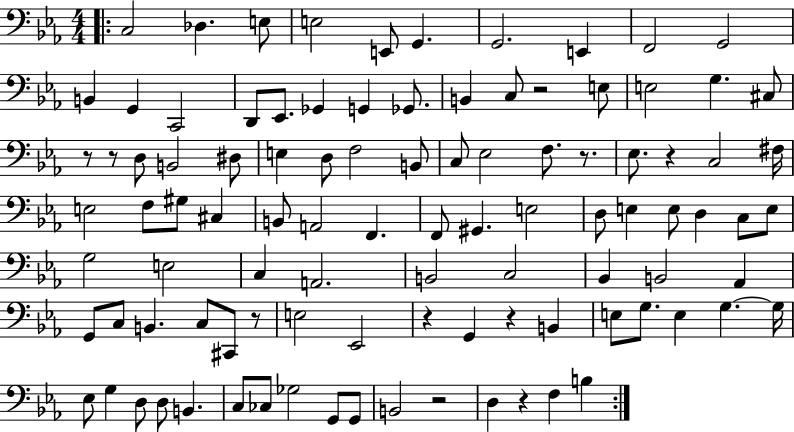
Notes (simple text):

C3/h Db3/q. E3/e E3/h E2/e G2/q. G2/h. E2/q F2/h G2/h B2/q G2/q C2/h D2/e Eb2/e. Gb2/q G2/q Gb2/e. B2/q C3/e R/h E3/e E3/h G3/q. C#3/e R/e R/e D3/e B2/h D#3/e E3/q D3/e F3/h B2/e C3/e Eb3/h F3/e. R/e. Eb3/e. R/q C3/h F#3/s E3/h F3/e G#3/e C#3/q B2/e A2/h F2/q. F2/e G#2/q. E3/h D3/e E3/q E3/e D3/q C3/e E3/e G3/h E3/h C3/q A2/h. B2/h C3/h Bb2/q B2/h Ab2/q G2/e C3/e B2/q. C3/e C#2/e R/e E3/h Eb2/h R/q G2/q R/q B2/q E3/e G3/e. E3/q G3/q. G3/s Eb3/e G3/q D3/e D3/e B2/q. C3/e Cb3/e Gb3/h G2/e G2/e B2/h R/h D3/q R/q F3/q B3/q